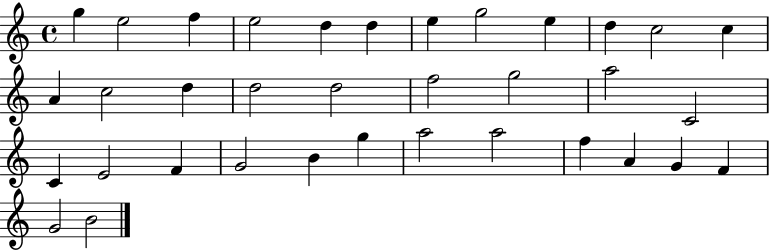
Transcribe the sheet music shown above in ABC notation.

X:1
T:
M:C
L:1/8
K:C
g2 e4 f2 | e4 d2 d2 | e2 g4 e2 | d2 c4 c2 |
A2 c4 d2 | d4 d4 | f4 g4 | a4 C4 |
C2 E4 F2 | G4 B2 g2 | a4 a4 | f2 A2 G2 F2 |
G4 B4 |]